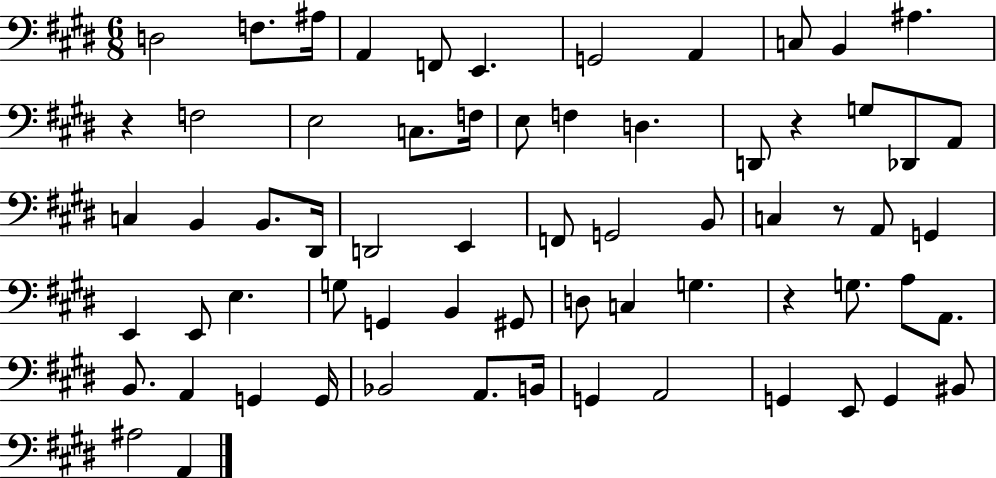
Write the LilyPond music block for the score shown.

{
  \clef bass
  \numericTimeSignature
  \time 6/8
  \key e \major
  d2 f8. ais16 | a,4 f,8 e,4. | g,2 a,4 | c8 b,4 ais4. | \break r4 f2 | e2 c8. f16 | e8 f4 d4. | d,8 r4 g8 des,8 a,8 | \break c4 b,4 b,8. dis,16 | d,2 e,4 | f,8 g,2 b,8 | c4 r8 a,8 g,4 | \break e,4 e,8 e4. | g8 g,4 b,4 gis,8 | d8 c4 g4. | r4 g8. a8 a,8. | \break b,8. a,4 g,4 g,16 | bes,2 a,8. b,16 | g,4 a,2 | g,4 e,8 g,4 bis,8 | \break ais2 a,4 | \bar "|."
}